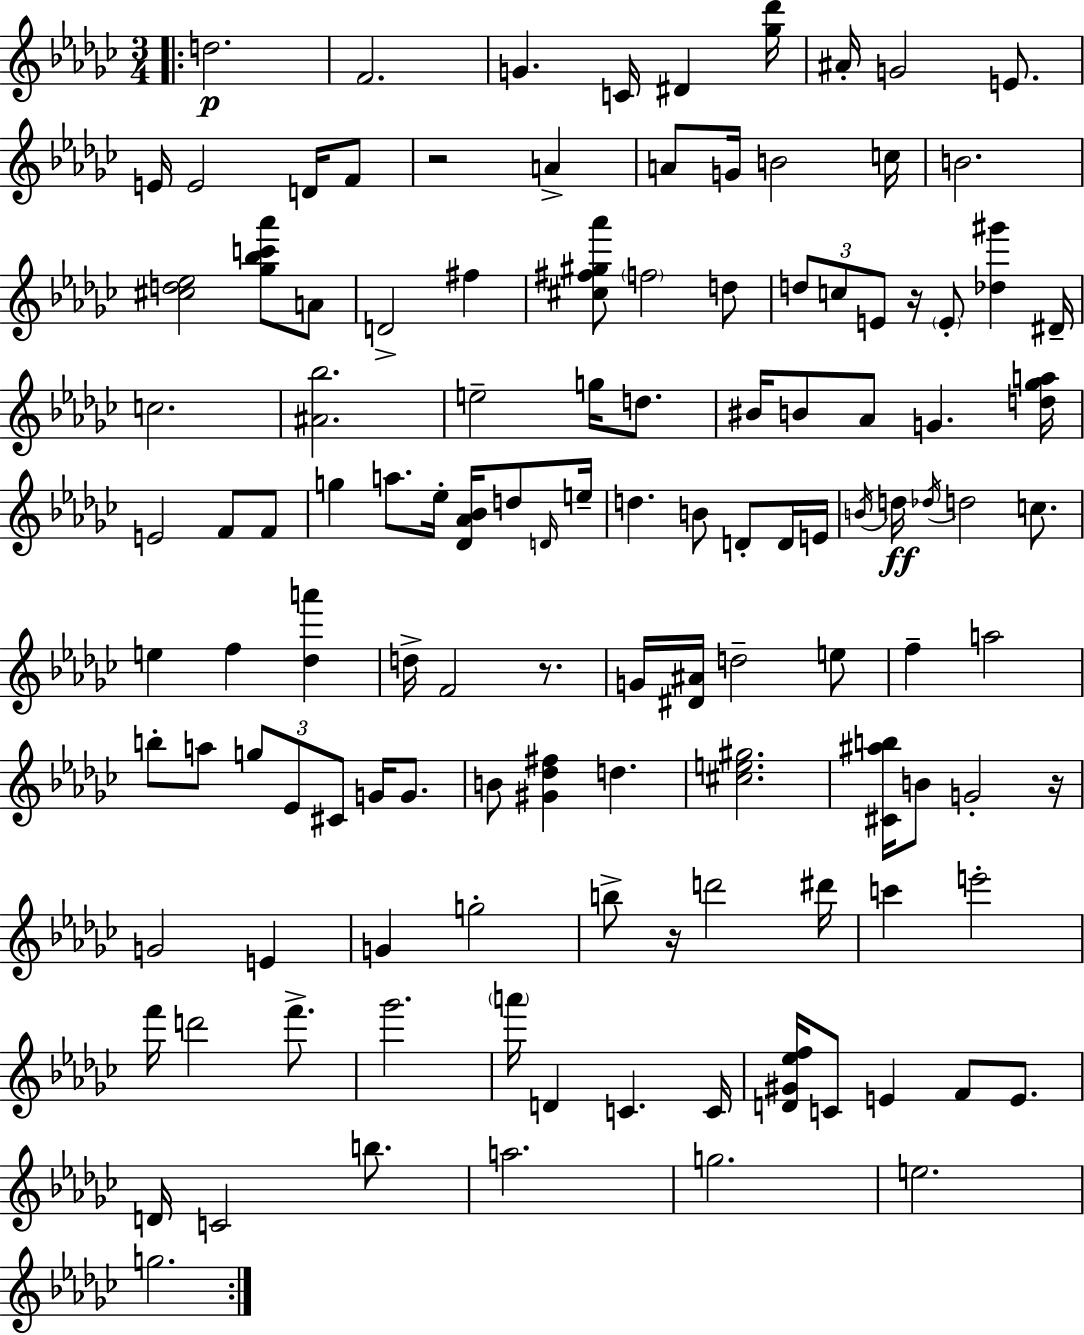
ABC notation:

X:1
T:
M:3/4
L:1/8
K:Ebm
|: !p!=d6 | F6 | =G3 =C/2 ^D2 [_g_d']/2 | .^A/2 =G4 =E3/2 |
=E/2 =E4 =D/2 F | z4 !accent!=A2 | =A =G/2 =B4 =c/2 | =B6 |
[^c=de]4 [gb=c'a'] =A | !accent!=D4 ^f2 | [^c^f^ga'] =f4 =d | (3=d =c =E z/2 .=E [_d^g']2 !tenuto!^D/2 |
=c6 | [^Ab]6 | !tenuto!=e4 =g/2 =d3/2 | ^B/2 =B A =G3 [=d_g=a]/2 |
=E4 F F | =g2 =a3/2 .e/2 [D_AB]/2 =d {=D/2} !tenuto!=e/2 | =d3 =B .=D =D/2 =E/2 | {/=B/2} !ff!=d/2 {/_d/2} =d4 =c3/2 |
=e2 f2 [d=a']2 | !accent!=d/2 F4 z3/2 | =G/2 [^D^A]/2 !tenuto!=d4 =e | !tenuto!f2 =a4 |
.=b =a (3=g E ^C =G/2 =G3/2 | =B [^Gd^f]2 =d3 | [^c=e^g]6 | [^C^a=b]/2 =B .=G4 z/2 |
=G4 =E2 | =G2 .=g4 | !accent!=b z/2 =d'4 ^d'/2 | =c'2 .=e'4 |
f'/2 =d'4 !accent!f'3/2 | g'6 | =a'/2 =D2 =C3 =C/2 | [=D^Gef]/2 =C =E2 F =E3/2 |
=D/2 =C4 =b3/2 | =a6 | =g6 | =e6 |
=g6 :|